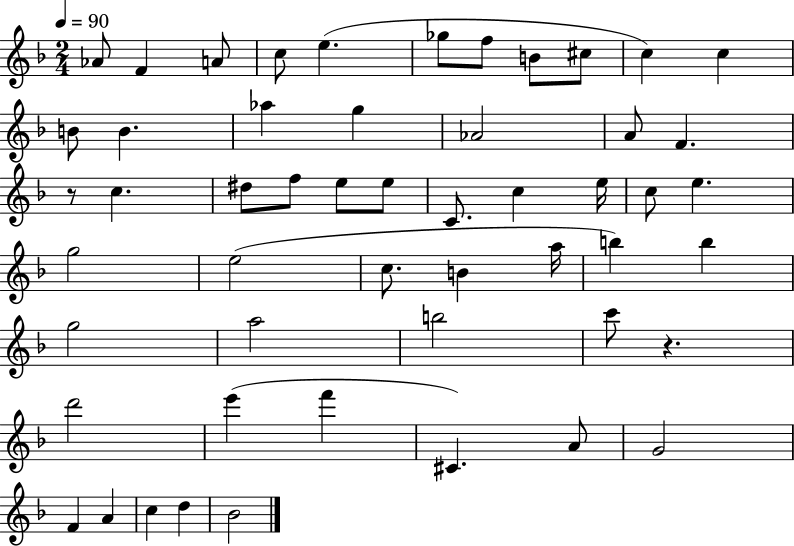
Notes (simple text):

Ab4/e F4/q A4/e C5/e E5/q. Gb5/e F5/e B4/e C#5/e C5/q C5/q B4/e B4/q. Ab5/q G5/q Ab4/h A4/e F4/q. R/e C5/q. D#5/e F5/e E5/e E5/e C4/e. C5/q E5/s C5/e E5/q. G5/h E5/h C5/e. B4/q A5/s B5/q B5/q G5/h A5/h B5/h C6/e R/q. D6/h E6/q F6/q C#4/q. A4/e G4/h F4/q A4/q C5/q D5/q Bb4/h